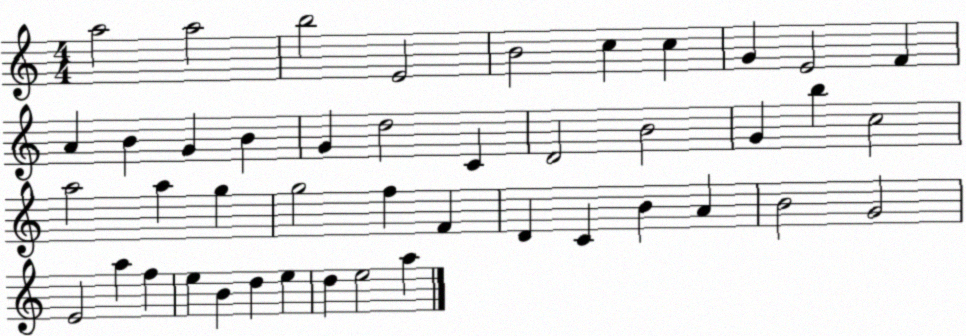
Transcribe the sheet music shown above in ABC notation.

X:1
T:
M:4/4
L:1/8
K:C
a4 a4 | b4 E4 | B4 c2 c2 | G2 E4 F2 |
A2 B2 G2 B2 | G2 d4 C2 | D4 B4 | G2 b2 c4 |
a4 a2 g2 | g4 f2 F2 | D2 C2 B2 A2 | B4 G4 |
E4 a2 f2 | e2 B2 d2 e2 | d2 e4 a2 |]